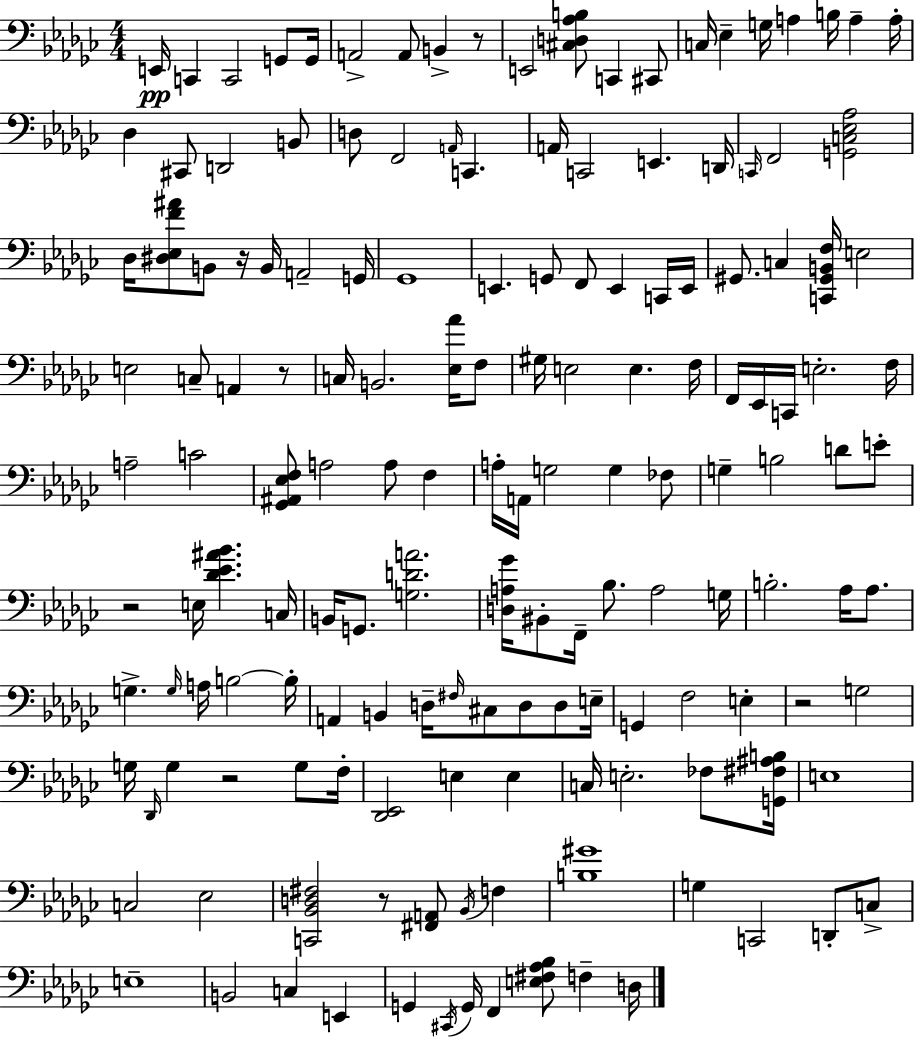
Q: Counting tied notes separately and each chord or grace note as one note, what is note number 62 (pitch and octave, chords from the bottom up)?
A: F3